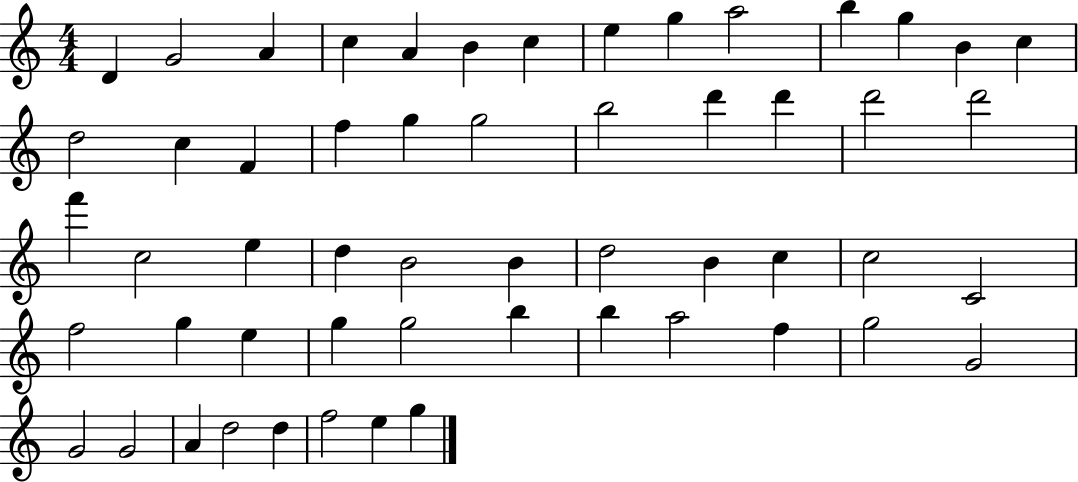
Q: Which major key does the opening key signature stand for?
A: C major